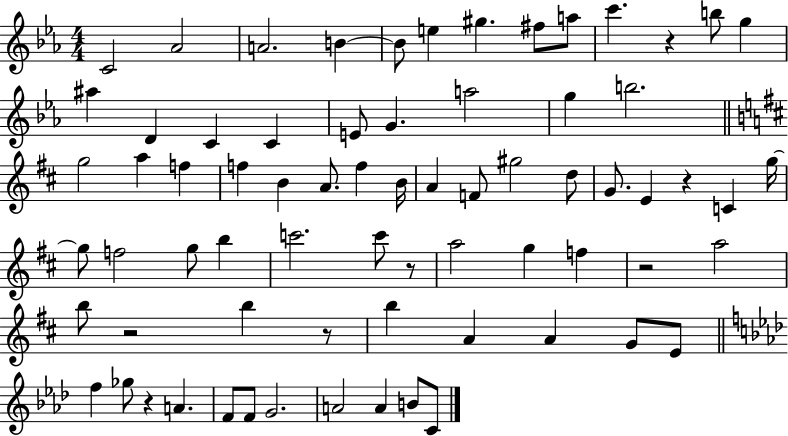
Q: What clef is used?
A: treble